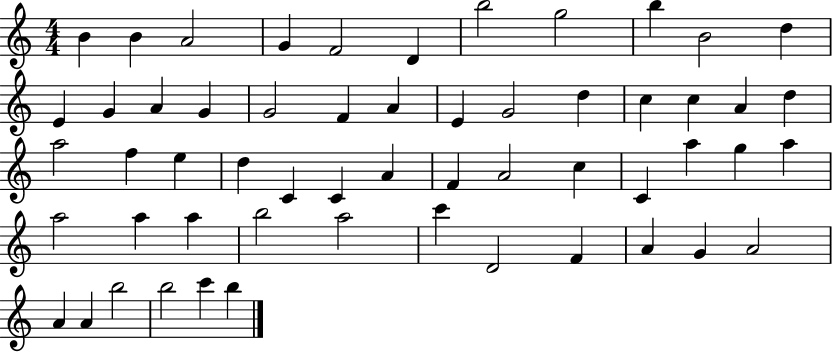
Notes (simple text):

B4/q B4/q A4/h G4/q F4/h D4/q B5/h G5/h B5/q B4/h D5/q E4/q G4/q A4/q G4/q G4/h F4/q A4/q E4/q G4/h D5/q C5/q C5/q A4/q D5/q A5/h F5/q E5/q D5/q C4/q C4/q A4/q F4/q A4/h C5/q C4/q A5/q G5/q A5/q A5/h A5/q A5/q B5/h A5/h C6/q D4/h F4/q A4/q G4/q A4/h A4/q A4/q B5/h B5/h C6/q B5/q